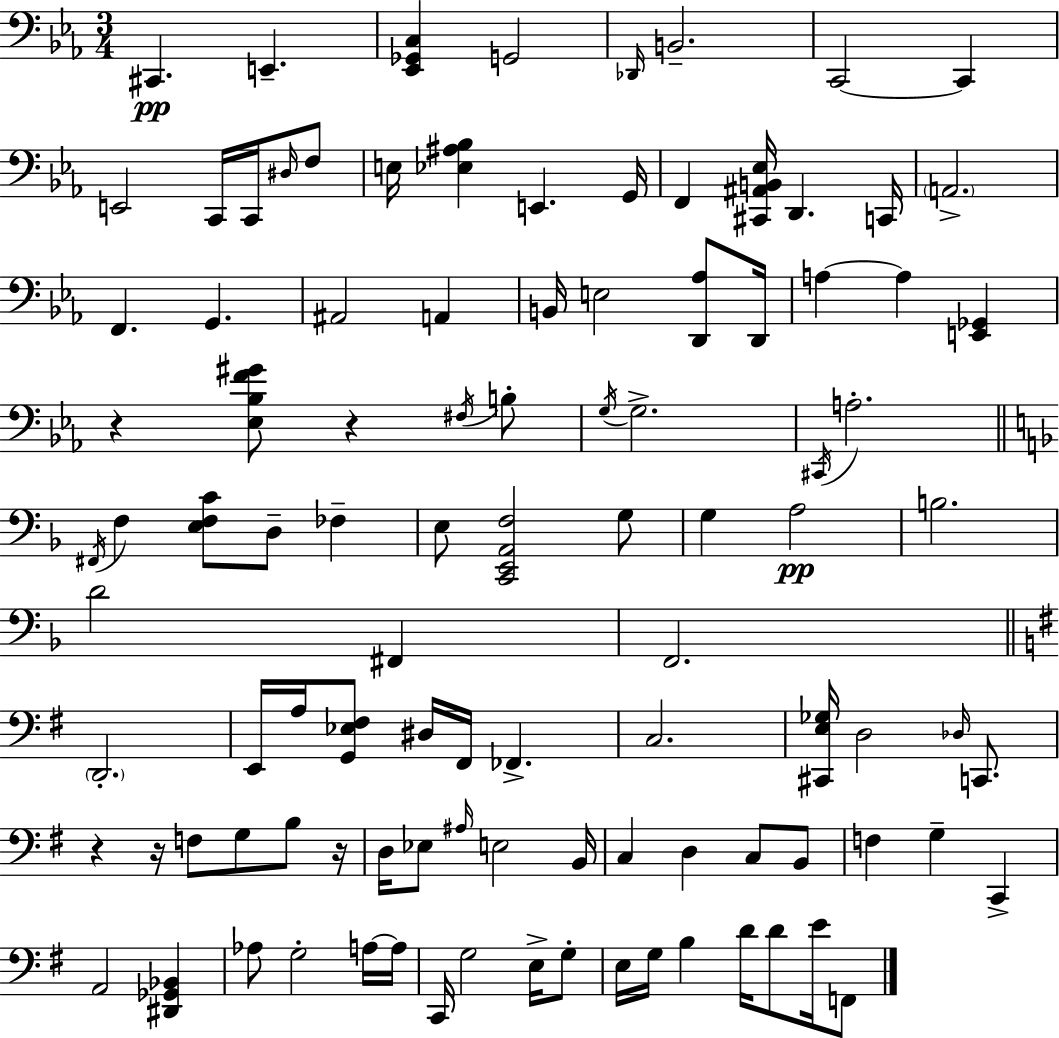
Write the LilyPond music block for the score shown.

{
  \clef bass
  \numericTimeSignature
  \time 3/4
  \key c \minor
  cis,4.\pp e,4.-- | <ees, ges, c>4 g,2 | \grace { des,16 } b,2.-- | c,2~ c,4 | \break e,2 c,16 c,16 \grace { dis16 } f8 | e16 <ees ais bes>4 e,4. g,16 | f,4 <cis, ais, b, ees>16 d,4. c,16 | \parenthesize a,2.-> | \break f,4. g,4. | ais,2 a,4 | b,16 e2 <d, aes>8 d,16 | a4~ a4 <e, ges,>4 | \break r4 <ees bes f' gis'>8 r4 \acciaccatura { fis16 } b8-. | \acciaccatura { g16 } g2.-> | \acciaccatura { cis,16 } a2.-. | \bar "||" \break \key f \major \acciaccatura { fis,16 } f4 <e f c'>8 d8-- fes4-- | e8 <c, e, a, f>2 g8 | g4 a2\pp | b2. | \break d'2 fis,4 | f,2. | \bar "||" \break \key e \minor \parenthesize d,2.-. | e,16 a16 <g, ees fis>8 dis16 fis,16 fes,4.-> | c2. | <cis, e ges>16 d2 \grace { des16 } c,8. | \break r4 r16 f8 g8 b8 r16 | d16 ees8 \grace { ais16 } e2 b,16 | c4 d4 c8 b,8 | f4 g4-- c,4-> | \break a,2 <dis, ges, bes,>4 | aes8 g2-. a16~ a16 | c,16 g2 e16-> g8-. | e16 g16 b4 d'16 d'8 e'16 f,8 | \break \bar "|."
}